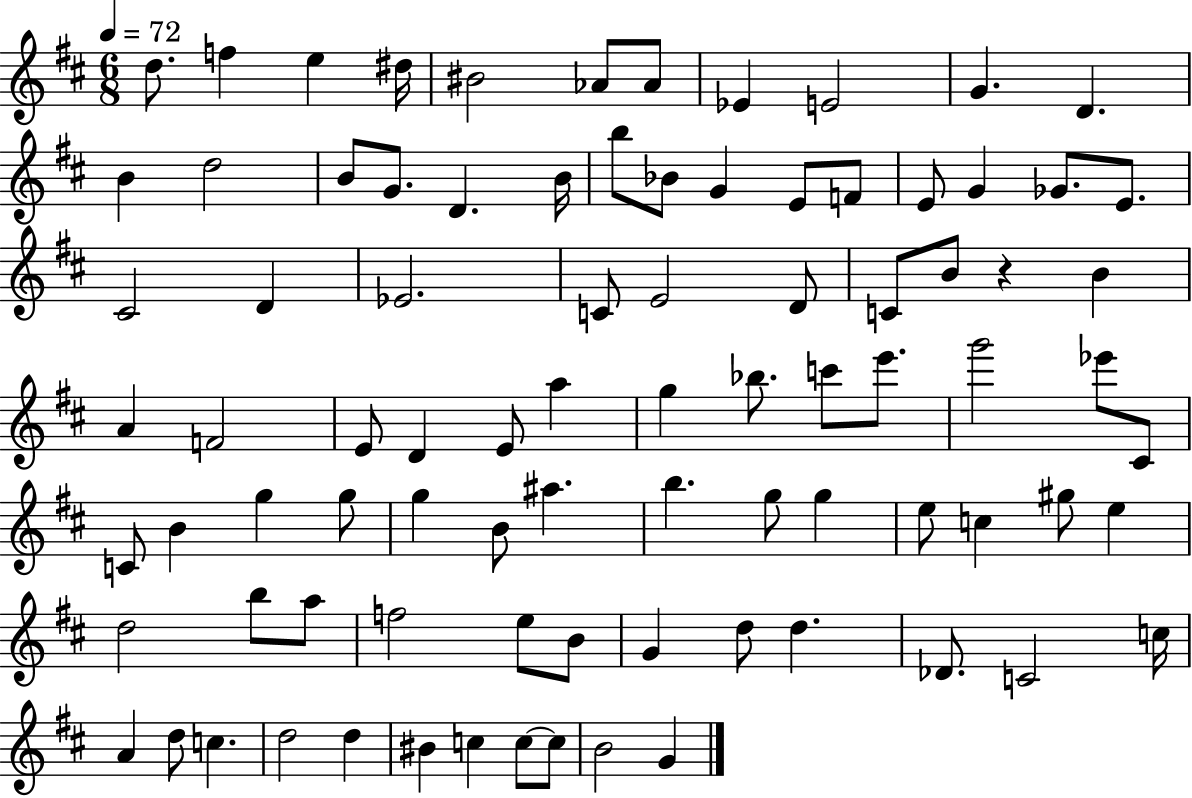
{
  \clef treble
  \numericTimeSignature
  \time 6/8
  \key d \major
  \tempo 4 = 72
  d''8. f''4 e''4 dis''16 | bis'2 aes'8 aes'8 | ees'4 e'2 | g'4. d'4. | \break b'4 d''2 | b'8 g'8. d'4. b'16 | b''8 bes'8 g'4 e'8 f'8 | e'8 g'4 ges'8. e'8. | \break cis'2 d'4 | ees'2. | c'8 e'2 d'8 | c'8 b'8 r4 b'4 | \break a'4 f'2 | e'8 d'4 e'8 a''4 | g''4 bes''8. c'''8 e'''8. | g'''2 ees'''8 cis'8 | \break c'8 b'4 g''4 g''8 | g''4 b'8 ais''4. | b''4. g''8 g''4 | e''8 c''4 gis''8 e''4 | \break d''2 b''8 a''8 | f''2 e''8 b'8 | g'4 d''8 d''4. | des'8. c'2 c''16 | \break a'4 d''8 c''4. | d''2 d''4 | bis'4 c''4 c''8~ c''8 | b'2 g'4 | \break \bar "|."
}